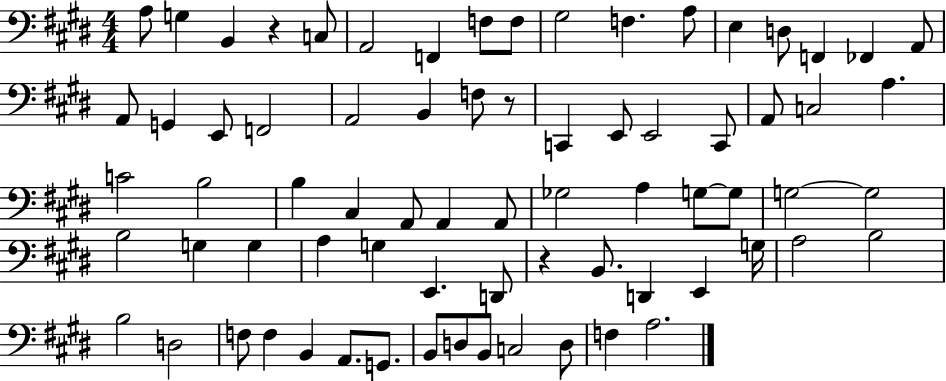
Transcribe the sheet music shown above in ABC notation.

X:1
T:
M:4/4
L:1/8
K:E clef=bass
A, =G,2 B,,2 z2 =C, | A,,4 =F,,2 =F, =F, | G,4 =F,3 A, | E,2 =D, =F,,2 _F,,2 A,, |
A,, =G,,2 E,, =F,,4 | A,,4 B,,2 =F, z | =C,,2 E,, E,,4 =C,, | A,, =C,4 A,3 |
=C4 B,4 | B,2 C,2 A,, A,,2 A,, | _G,4 A,2 =G,- =G, | =G,4- =G,4 |
B,4 =G,2 =G,2 | A,2 =G,2 E,,3 =D,, | z2 B,,3/2 =D,,2 E,,2 =G,/2 | A,4 B,4 |
B,4 =D,4 | =F, =F,2 B,,2 A,,3/2 =G,,3/2 | B,, =D, B,, =C,4 =D, | =F,2 A,6 |]